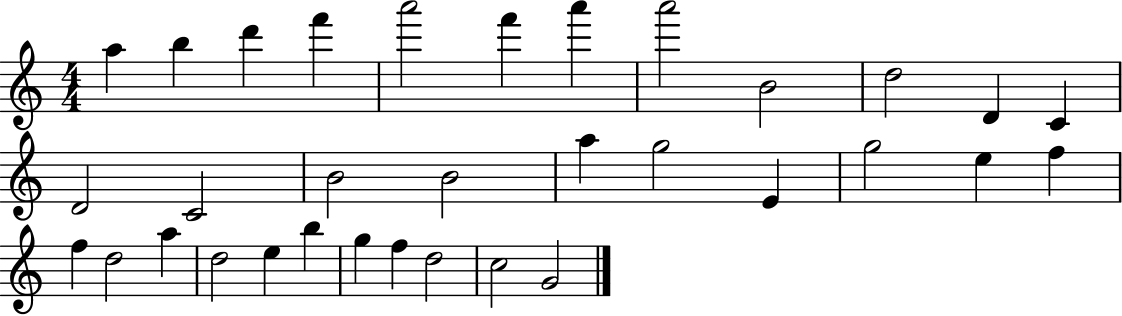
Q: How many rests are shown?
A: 0